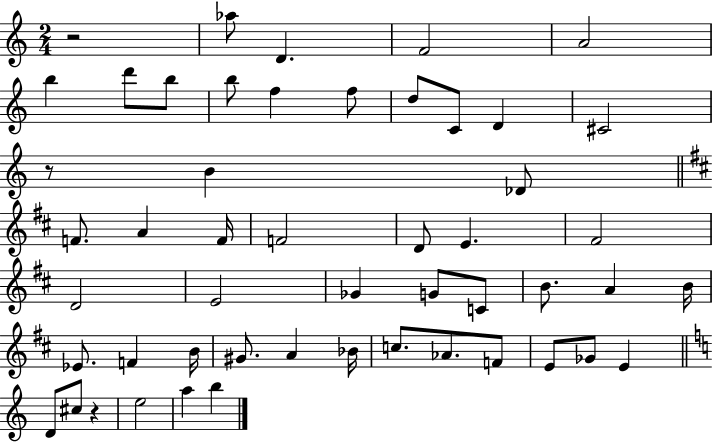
X:1
T:
M:2/4
L:1/8
K:C
z4 | _a D3 | F4 | A4 |
b2 d' b | b f2 f | d C D2 | ^C4 |
z B2 _D ||
K:D
=F3/2 A2 =F/2 | =F4 | D E3 | F4 |
D4 | E4 | _G2 =G =C | B3/2 A2 B/2 |
_E3/2 =F2 B/2 | ^G3/2 A2 _B/2 | =c3/2 _A3/2 =F | E _G E2 ||
K:C
D ^c z2 | e4 | a2 b2 |]